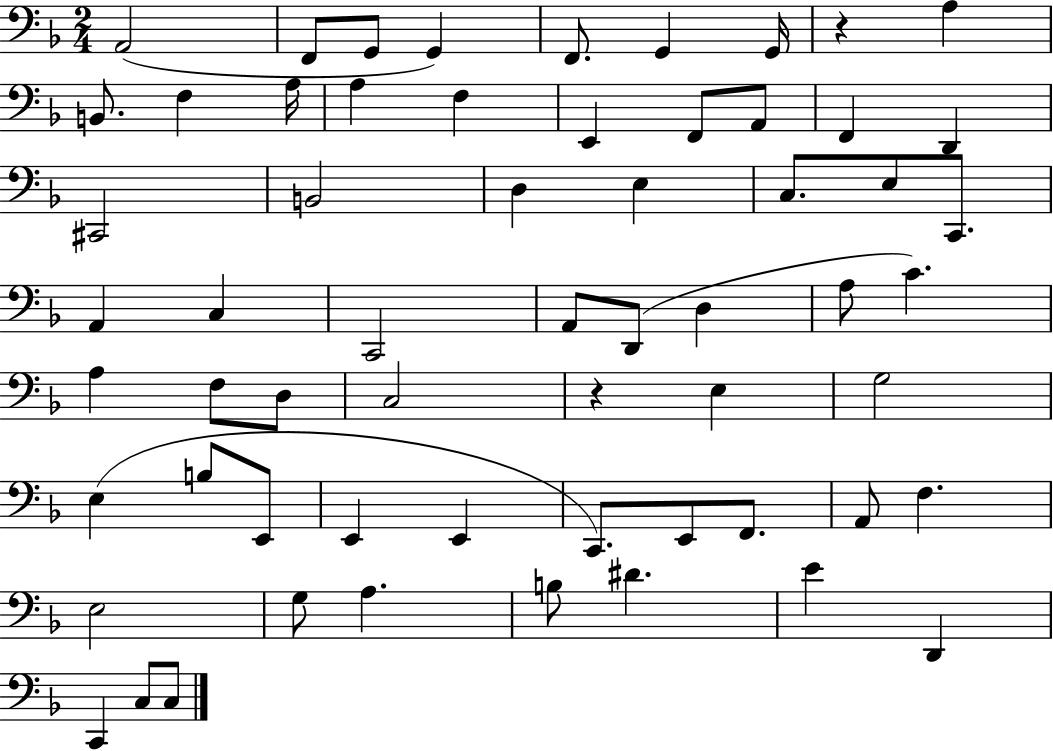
A2/h F2/e G2/e G2/q F2/e. G2/q G2/s R/q A3/q B2/e. F3/q A3/s A3/q F3/q E2/q F2/e A2/e F2/q D2/q C#2/h B2/h D3/q E3/q C3/e. E3/e C2/e. A2/q C3/q C2/h A2/e D2/e D3/q A3/e C4/q. A3/q F3/e D3/e C3/h R/q E3/q G3/h E3/q B3/e E2/e E2/q E2/q C2/e. E2/e F2/e. A2/e F3/q. E3/h G3/e A3/q. B3/e D#4/q. E4/q D2/q C2/q C3/e C3/e